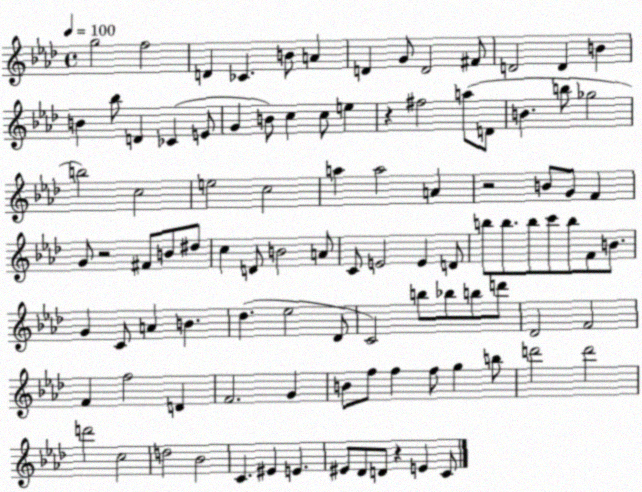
X:1
T:
M:C
L:1/8
Q:1/4=100
K:Ab
g4 f4 | =D2 _C3 =B =A2 | =D2 G =D4 ^F | =D4 =D2 =B2 |
=B2 _b =D2 (_C2 =E | G2 =B) c2 c =e2 | z2 ^f4 (=a =D | =B3 =b _g4 |
=b4) c4 | =e4 c4 | =a2 =a4 =A2 | z4 =B G F2 |
G z4 ^F =B ^d | c2 =D =B4 =A | C =E4 =E2 =D | =b =b3/2 =b c' =b F =B3/2 |
G2 C =A2 =B3 | (d3 e4 D | C4) =b _b =b =d' | D4 F4 |
F2 f4 =D2 | F6 G2 | =B f f2 f g2 =b | =d'4 =d'4 |
=d'4 c4 | =d4 B4 | C3 ^E2 =E3 | ^E D =D z2 =E2 C |]